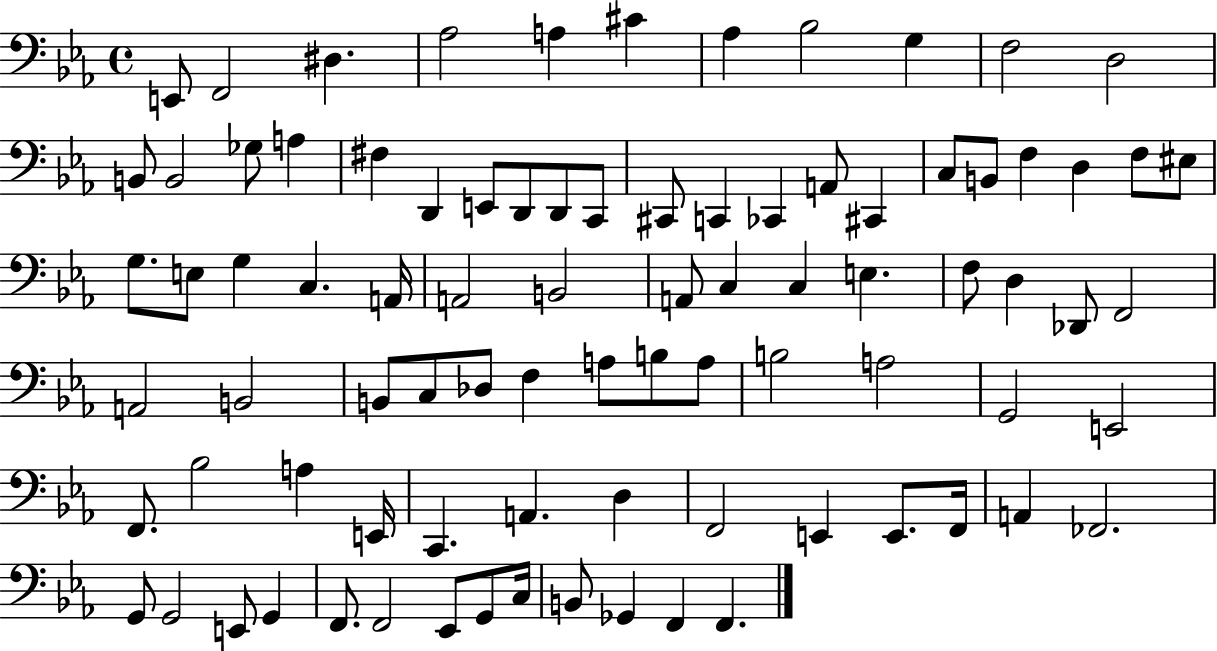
X:1
T:
M:C
L:1/8
K:Eb clef=bass
=E,, F,,4 ^D,3 | A,4 =A,2 ^C2 | A,2 B,4 G,2 | F,4 D,4 |
=B,, =B,,4 _G, =A,2 | ^F,2 D,,2 =E,, D,, D,, C,, | ^C,, =C,,2 _C,,2 =A,, ^C,,2 | C, =B,, F,2 D,2 F, ^E, |
G,3/2 =E, G,2 C,3 =A,,/2 | =A,,4 =B,,4 | =A,, C,2 C,2 =E,3 | F, D,2 _D,, F,,4 |
=A,,4 =B,,4 | =B,, C, _D, F,2 =A, =B, =A, | =B,4 =A,4 | G,,4 =E,,4 |
F,,3/2 B,4 =A,2 =E,,/2 | C,,3 =A,,3 D,2 | F,,4 =E,,2 =E,,3/2 F,,/2 | =A,,2 _F,,6 |
G,, G,,4 =E,, G,,2 | F,,3/2 F,,4 E,, G,, C,/2 | =B,, _G,,2 F,,2 F,,3 |]